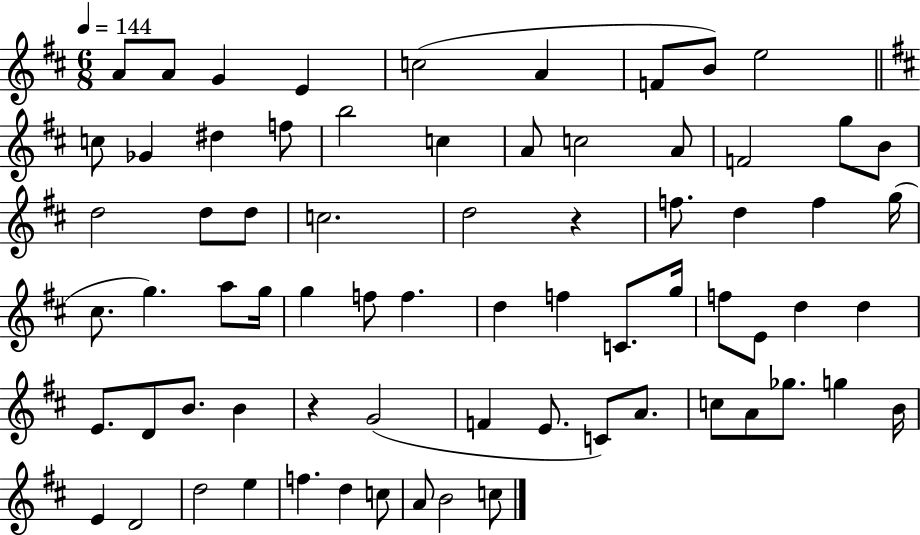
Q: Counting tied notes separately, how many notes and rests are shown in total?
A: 71